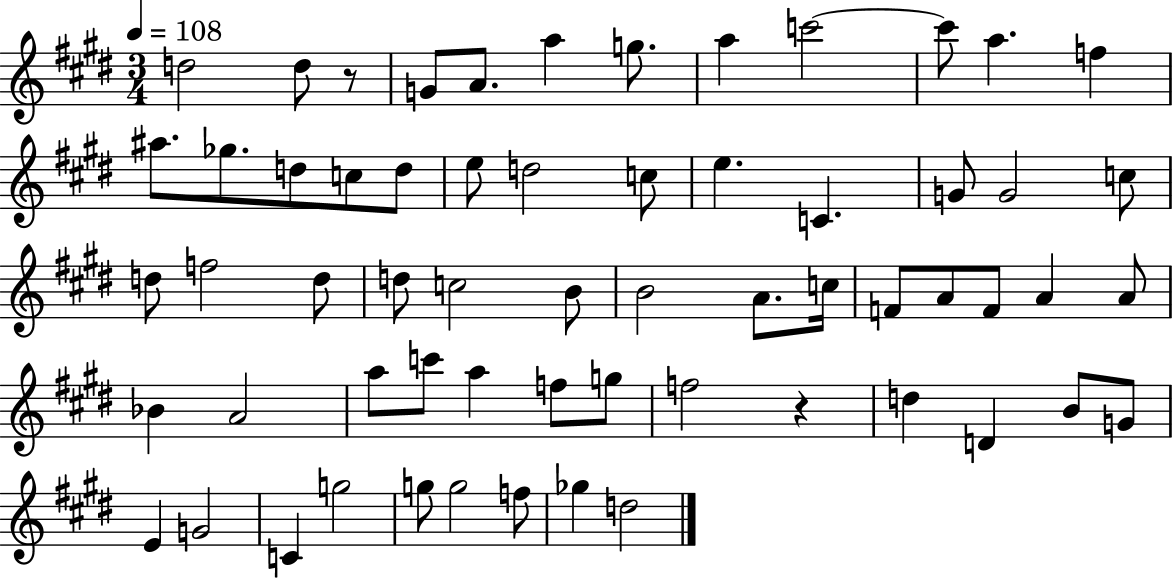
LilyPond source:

{
  \clef treble
  \numericTimeSignature
  \time 3/4
  \key e \major
  \tempo 4 = 108
  d''2 d''8 r8 | g'8 a'8. a''4 g''8. | a''4 c'''2~ | c'''8 a''4. f''4 | \break ais''8. ges''8. d''8 c''8 d''8 | e''8 d''2 c''8 | e''4. c'4. | g'8 g'2 c''8 | \break d''8 f''2 d''8 | d''8 c''2 b'8 | b'2 a'8. c''16 | f'8 a'8 f'8 a'4 a'8 | \break bes'4 a'2 | a''8 c'''8 a''4 f''8 g''8 | f''2 r4 | d''4 d'4 b'8 g'8 | \break e'4 g'2 | c'4 g''2 | g''8 g''2 f''8 | ges''4 d''2 | \break \bar "|."
}